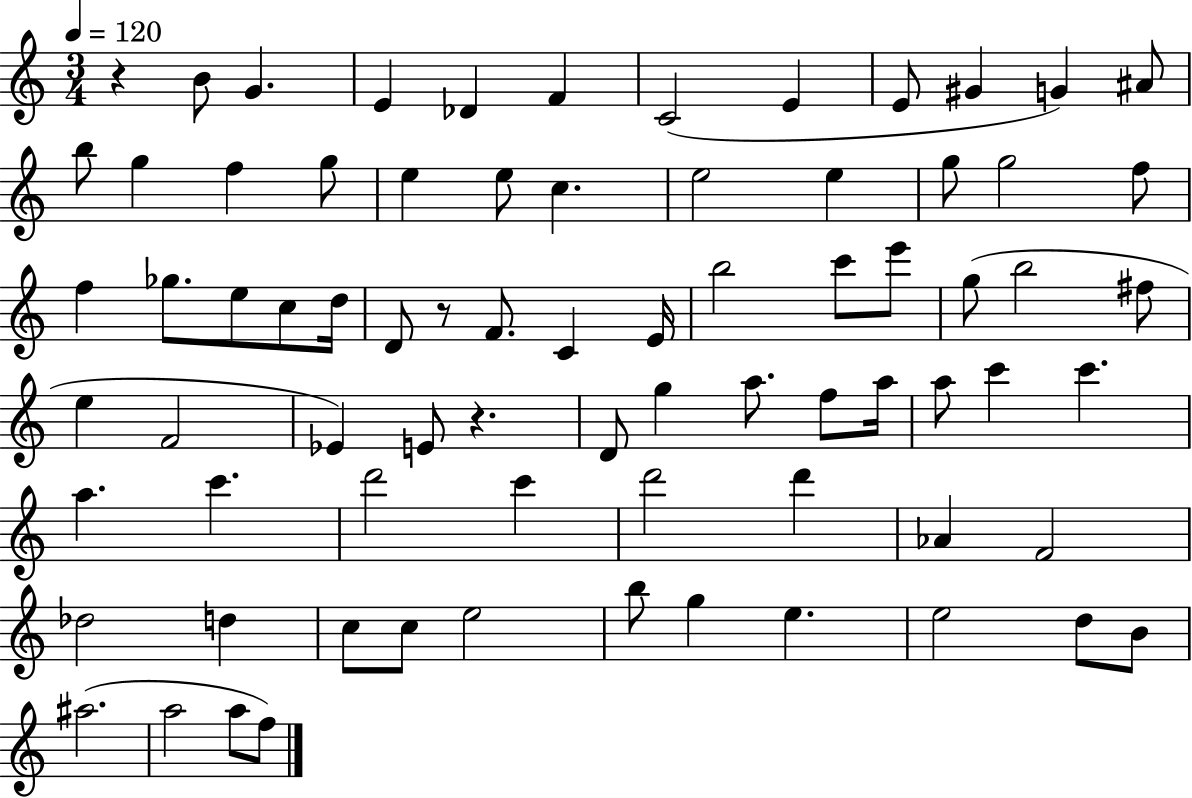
X:1
T:
M:3/4
L:1/8
Q:1/4=120
K:C
z2 B G3 | E2 _D2 F2 | (C4 E2 | E ^G2 =G2) ^A |
b g2 f2 g | e2 e c3 | e4 e2 | g g4 f |
f2 _g3/2 e c d/2 | D z F3/2 C2 E/2 | b4 c' e' | (g b4 ^f |
e2 F4 | _E2) =E z3 | D g2 a3/2 f a/2 | a c'2 c'3 |
a3 c'3 | d'4 c'2 | d'4 d'2 | _A2 F4 |
_d4 =d2 | c c e4 | b g2 e3 | e4 d B |
(^a6 | a4 a f) |]